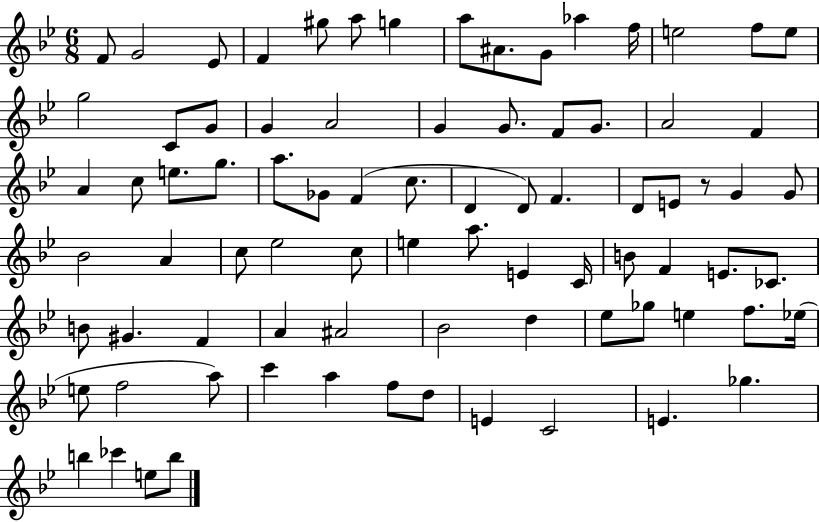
F4/e G4/h Eb4/e F4/q G#5/e A5/e G5/q A5/e A#4/e. G4/e Ab5/q F5/s E5/h F5/e E5/e G5/h C4/e G4/e G4/q A4/h G4/q G4/e. F4/e G4/e. A4/h F4/q A4/q C5/e E5/e. G5/e. A5/e. Gb4/e F4/q C5/e. D4/q D4/e F4/q. D4/e E4/e R/e G4/q G4/e Bb4/h A4/q C5/e Eb5/h C5/e E5/q A5/e. E4/q C4/s B4/e F4/q E4/e. Cb4/e. B4/e G#4/q. F4/q A4/q A#4/h Bb4/h D5/q Eb5/e Gb5/e E5/q F5/e. Eb5/s E5/e F5/h A5/e C6/q A5/q F5/e D5/e E4/q C4/h E4/q. Gb5/q. B5/q Cb6/q E5/e B5/e